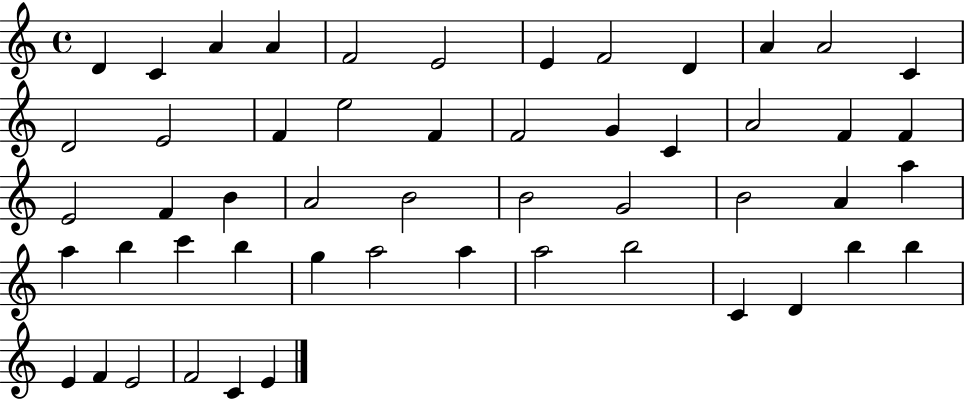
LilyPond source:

{
  \clef treble
  \time 4/4
  \defaultTimeSignature
  \key c \major
  d'4 c'4 a'4 a'4 | f'2 e'2 | e'4 f'2 d'4 | a'4 a'2 c'4 | \break d'2 e'2 | f'4 e''2 f'4 | f'2 g'4 c'4 | a'2 f'4 f'4 | \break e'2 f'4 b'4 | a'2 b'2 | b'2 g'2 | b'2 a'4 a''4 | \break a''4 b''4 c'''4 b''4 | g''4 a''2 a''4 | a''2 b''2 | c'4 d'4 b''4 b''4 | \break e'4 f'4 e'2 | f'2 c'4 e'4 | \bar "|."
}